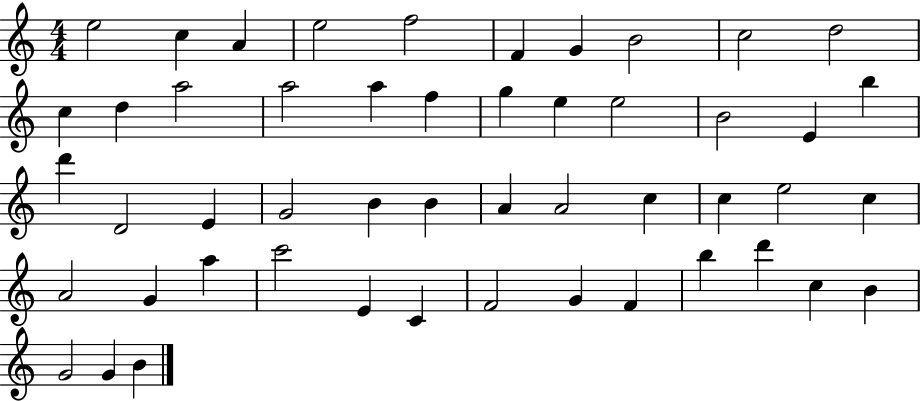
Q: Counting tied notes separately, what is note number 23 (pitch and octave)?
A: D6